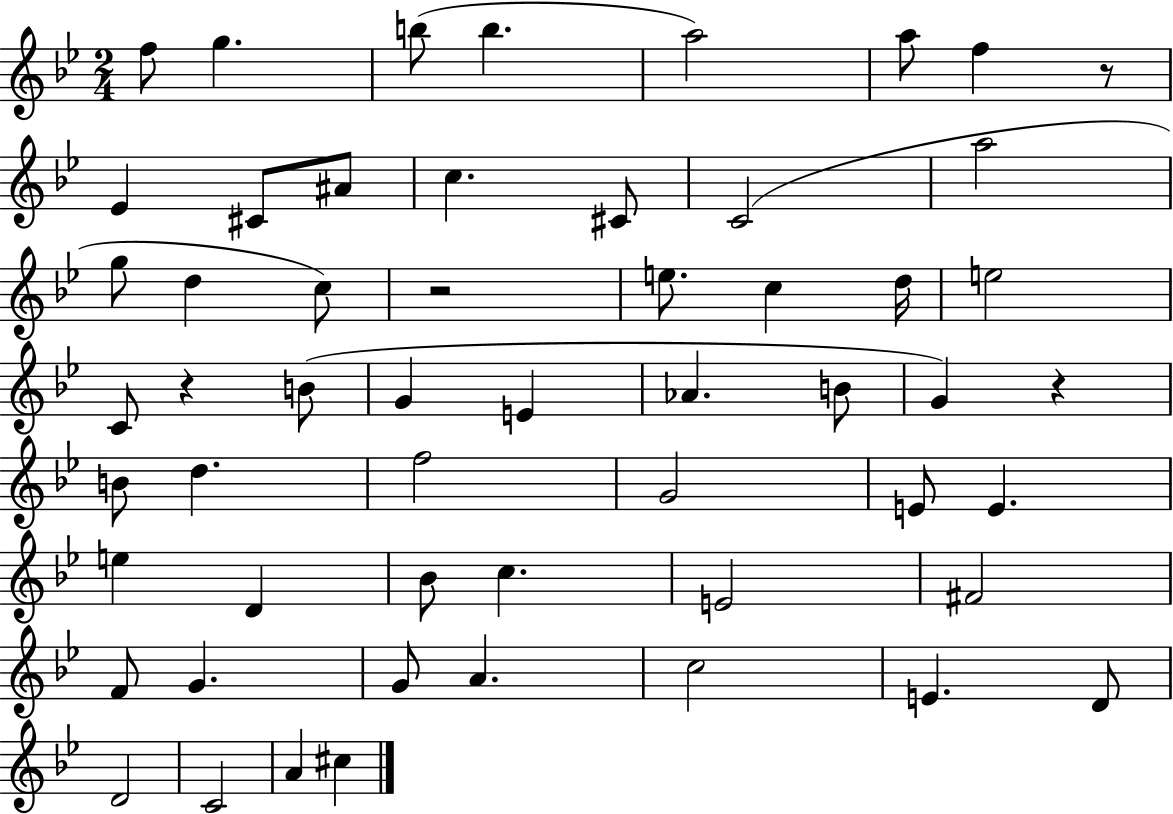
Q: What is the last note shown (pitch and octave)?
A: C#5